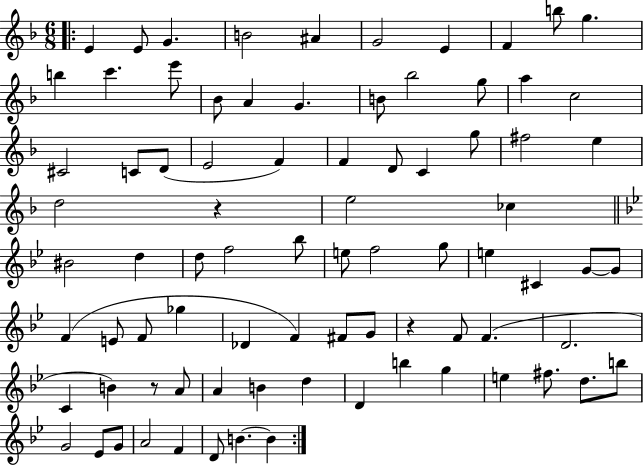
{
  \clef treble
  \numericTimeSignature
  \time 6/8
  \key f \major
  \repeat volta 2 { \bar ".|:" e'4 e'8 g'4. | b'2 ais'4 | g'2 e'4 | f'4 b''8 g''4. | \break b''4 c'''4. e'''8 | bes'8 a'4 g'4. | b'8 bes''2 g''8 | a''4 c''2 | \break cis'2 c'8 d'8( | e'2 f'4) | f'4 d'8 c'4 g''8 | fis''2 e''4 | \break d''2 r4 | e''2 ces''4 | \bar "||" \break \key bes \major bis'2 d''4 | d''8 f''2 bes''8 | e''8 f''2 g''8 | e''4 cis'4 g'8~ g'8 | \break f'4( e'8 f'8 ges''4 | des'4 f'4) fis'8 g'8 | r4 f'8 f'4.( | d'2. | \break c'4 b'4) r8 a'8 | a'4 b'4 d''4 | d'4 b''4 g''4 | e''4 fis''8. d''8. b''8 | \break g'2 ees'8 g'8 | a'2 f'4 | d'8 b'4.~ b'4 | }
}